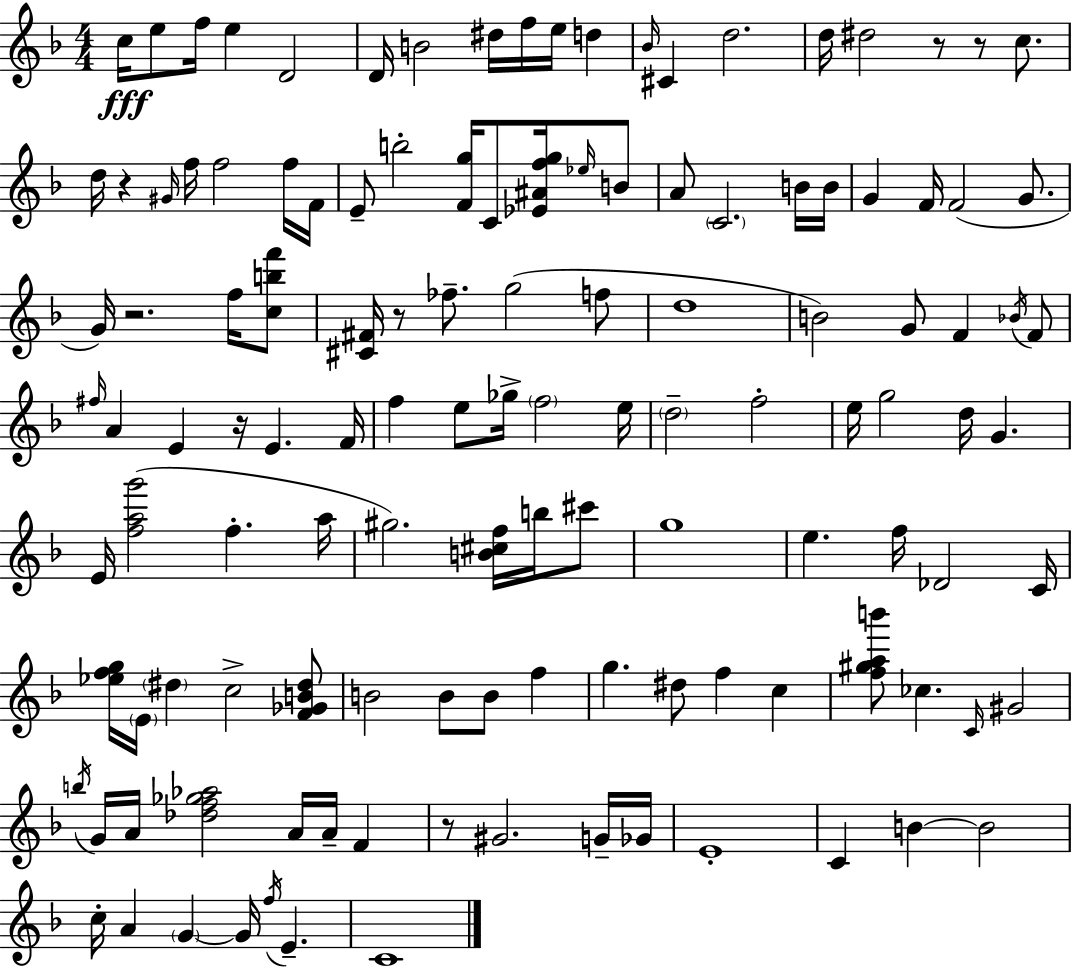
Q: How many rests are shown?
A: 7